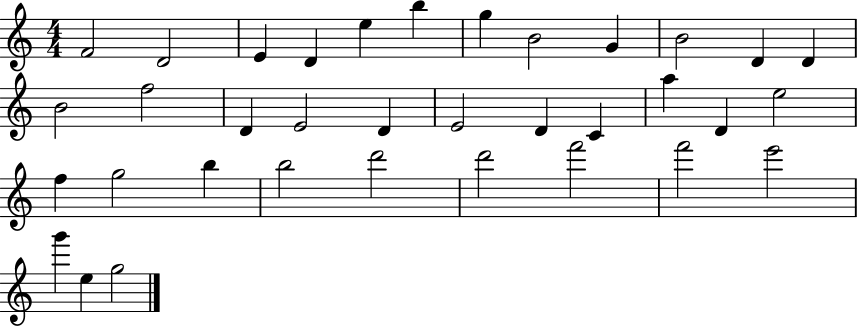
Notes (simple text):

F4/h D4/h E4/q D4/q E5/q B5/q G5/q B4/h G4/q B4/h D4/q D4/q B4/h F5/h D4/q E4/h D4/q E4/h D4/q C4/q A5/q D4/q E5/h F5/q G5/h B5/q B5/h D6/h D6/h F6/h F6/h E6/h G6/q E5/q G5/h